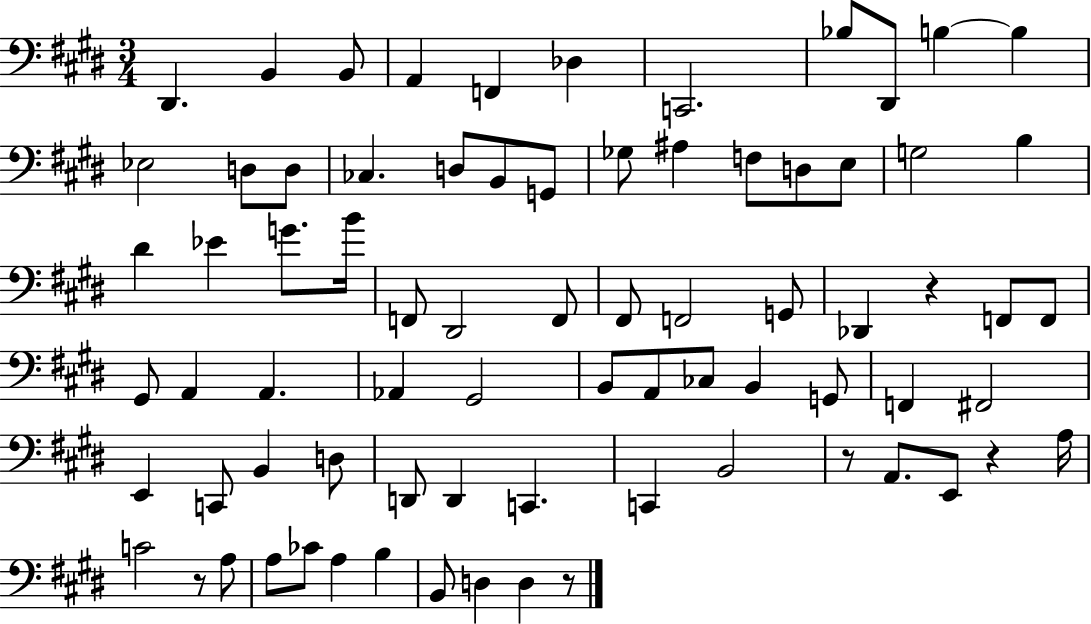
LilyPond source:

{
  \clef bass
  \numericTimeSignature
  \time 3/4
  \key e \major
  dis,4. b,4 b,8 | a,4 f,4 des4 | c,2. | bes8 dis,8 b4~ b4 | \break ees2 d8 d8 | ces4. d8 b,8 g,8 | ges8 ais4 f8 d8 e8 | g2 b4 | \break dis'4 ees'4 g'8. b'16 | f,8 dis,2 f,8 | fis,8 f,2 g,8 | des,4 r4 f,8 f,8 | \break gis,8 a,4 a,4. | aes,4 gis,2 | b,8 a,8 ces8 b,4 g,8 | f,4 fis,2 | \break e,4 c,8 b,4 d8 | d,8 d,4 c,4. | c,4 b,2 | r8 a,8. e,8 r4 a16 | \break c'2 r8 a8 | a8 ces'8 a4 b4 | b,8 d4 d4 r8 | \bar "|."
}